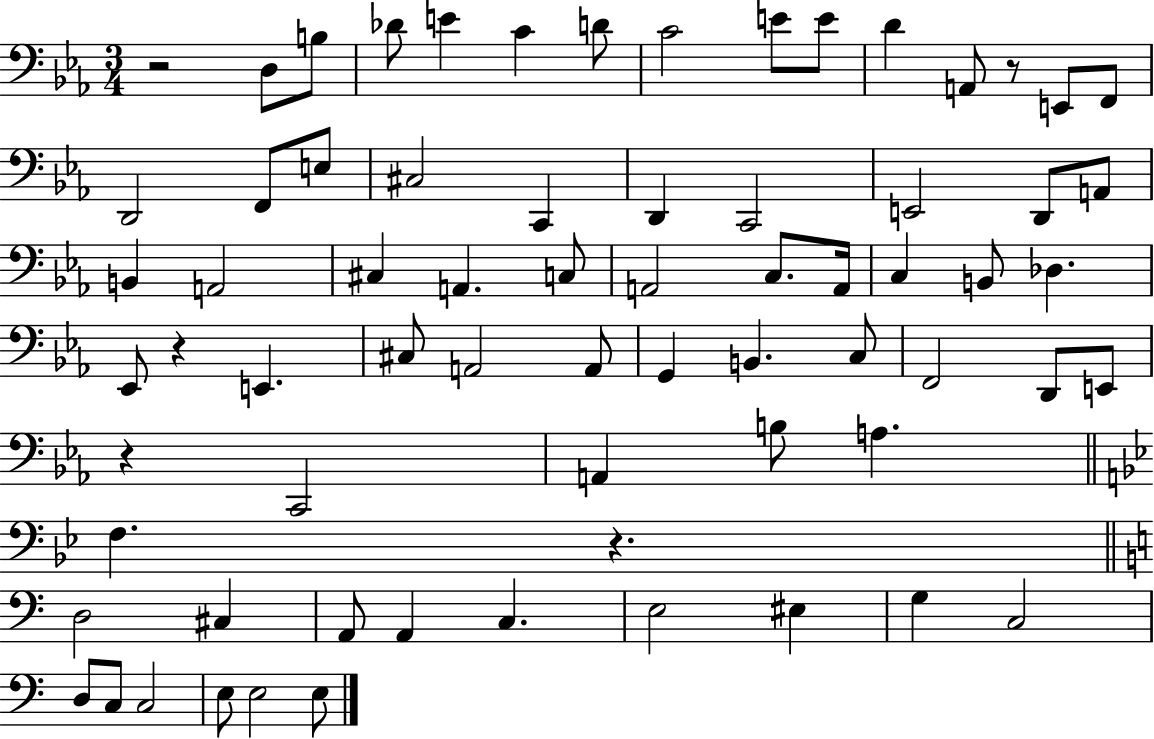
{
  \clef bass
  \numericTimeSignature
  \time 3/4
  \key ees \major
  r2 d8 b8 | des'8 e'4 c'4 d'8 | c'2 e'8 e'8 | d'4 a,8 r8 e,8 f,8 | \break d,2 f,8 e8 | cis2 c,4 | d,4 c,2 | e,2 d,8 a,8 | \break b,4 a,2 | cis4 a,4. c8 | a,2 c8. a,16 | c4 b,8 des4. | \break ees,8 r4 e,4. | cis8 a,2 a,8 | g,4 b,4. c8 | f,2 d,8 e,8 | \break r4 c,2 | a,4 b8 a4. | \bar "||" \break \key bes \major f4. r4. | \bar "||" \break \key c \major d2 cis4 | a,8 a,4 c4. | e2 eis4 | g4 c2 | \break d8 c8 c2 | e8 e2 e8 | \bar "|."
}